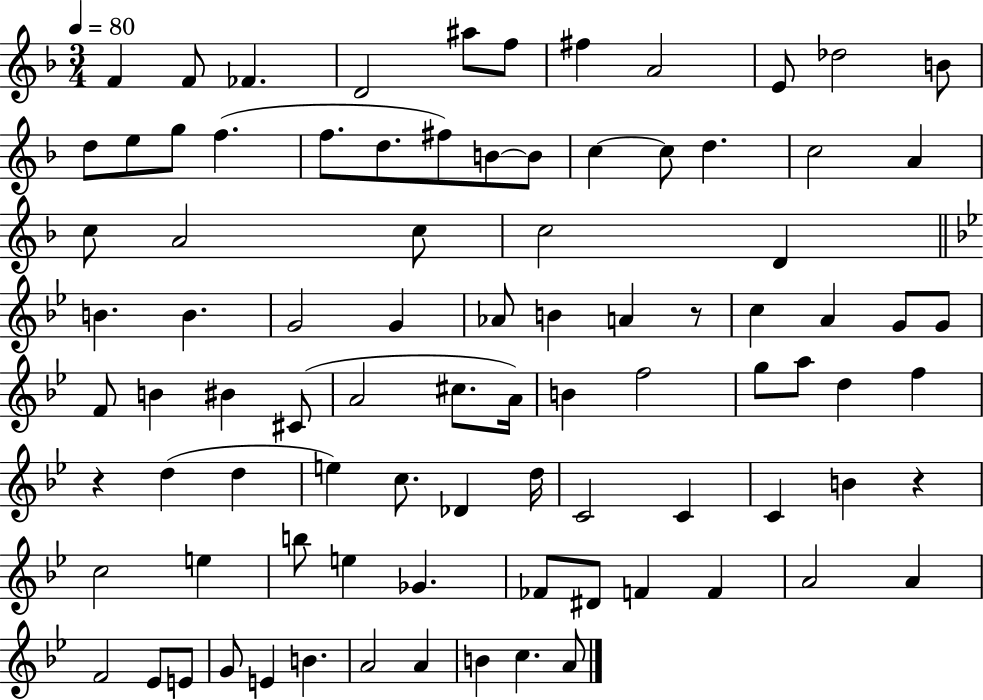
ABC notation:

X:1
T:
M:3/4
L:1/8
Q:1/4=80
K:F
F2 F _F3 | D4 ^a f | ^f2 A4 | E _d4 =B |
d e g (f3 | f3/2 d3/2 ^f) =B- =B | c2- c d3 | c4 A2 |
c A4 c | c4 D2 ||
K:Bb
=B3 =B3 | G4 G2 | _A =B2 =A2 z | c2 A2 G G |
F =B2 ^B2 (^C | A4 ^c3/2 A/2) | =B2 f4 | g a d2 f2 |
z2 (d2 d2 | =e2) c3/2 _D2 =d/2 | C4 C2 | C2 =B2 z2 |
c4 =e2 | =b =e2 _G3 | _F ^D =F2 =F2 | A4 A2 |
F4 E =E | G =E2 =B3 | A4 A2 | =B2 c3 A |]